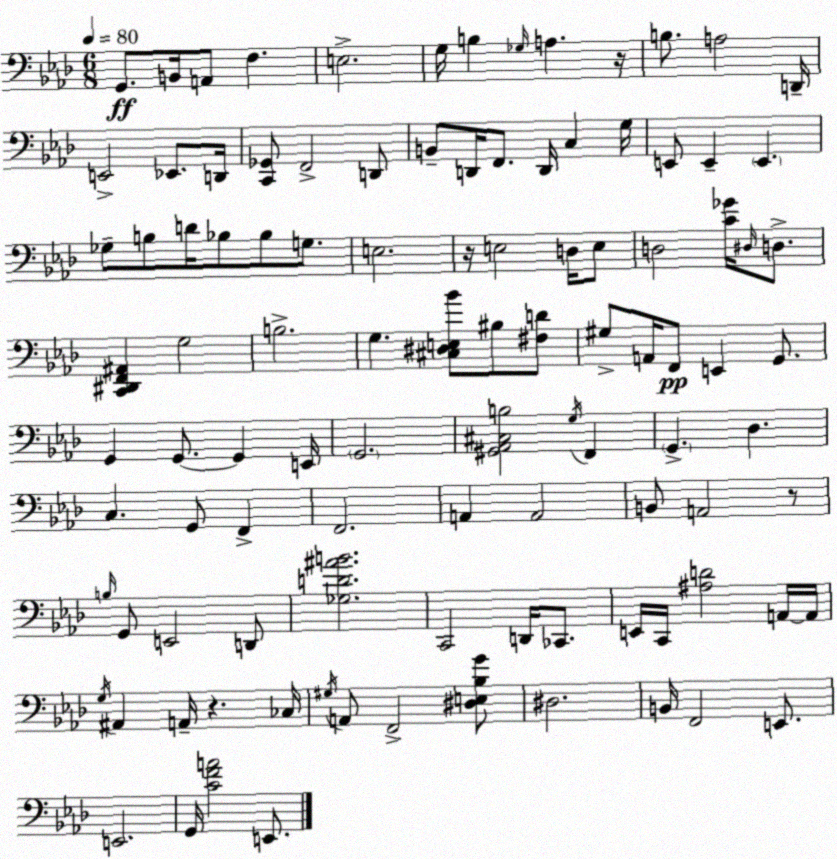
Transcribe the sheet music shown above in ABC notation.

X:1
T:
M:6/8
L:1/8
Q:1/4=80
K:Ab clef=bass
!ff!G,,3/2 =B,,/2 =A,, F,3 | !accent!=E,6 | G,/2 =B,2 {_G,/2} =A,3 z/2 | =B,3/2 =A,4 !tenuto!=D,,/2 |
!accent!=E,,4 _E,,3/2 =D,,/2 | [C,,_G,,] !accent!F,,4 =D,, | !tenuto!=B,, =D,,/2 F,,3/2 =D,,/2 C,2 G,/2 | =E,, !tenuto!=E,,2 =E,,3 |
!tenuto!_G, =B, =D/2 _B, _B, =G,3/2 | =E,6 | z/2 =E,4 =D,/2 =E, | =D,4 [C_G]/2 {^D,/2} !accent!=D,3/2 |
[C,,^D,,F,,^A,,]2 G,4 | !accent!=B,6 | G,3 [^C,^D,=E,B] ^B, [^F,=D] | !accent!^G, =A,,/2 !pp!F,, =E,,2 =G,,3/2 |
G,,2 G,,3/2- G,,2 =E,,/2 | G,,6 | [^G,,A,,^C,=B,]4 {/=G,/2} F,,2 | !accent!G,,3 D,3 |
C,3 G,, !accent!F,,2 | F,,6 | =A,,2 =A,,4 | =B,, =A,,4 z |
{=B,/2} G,, =E,,4 =D,, | [_G,=D^A=B]6 | C,,4 =D,,/2 _C,,3/2 | =E,,/2 C,,/2 [^A,=D]4 =A,,/2- =A,,/2 |
{/G,/2} ^A,,2 !tenuto!=A,,/2 z3 _C,/2 | {/^G,/2} =A,, !accent!F,,4 [^D,=E,B,=G] | ^D,6 | =B,,/2 F,,4 =E,,3/2 |
=E,,6 | G,,/2 [CF=A]4 =E,,3/2 |]